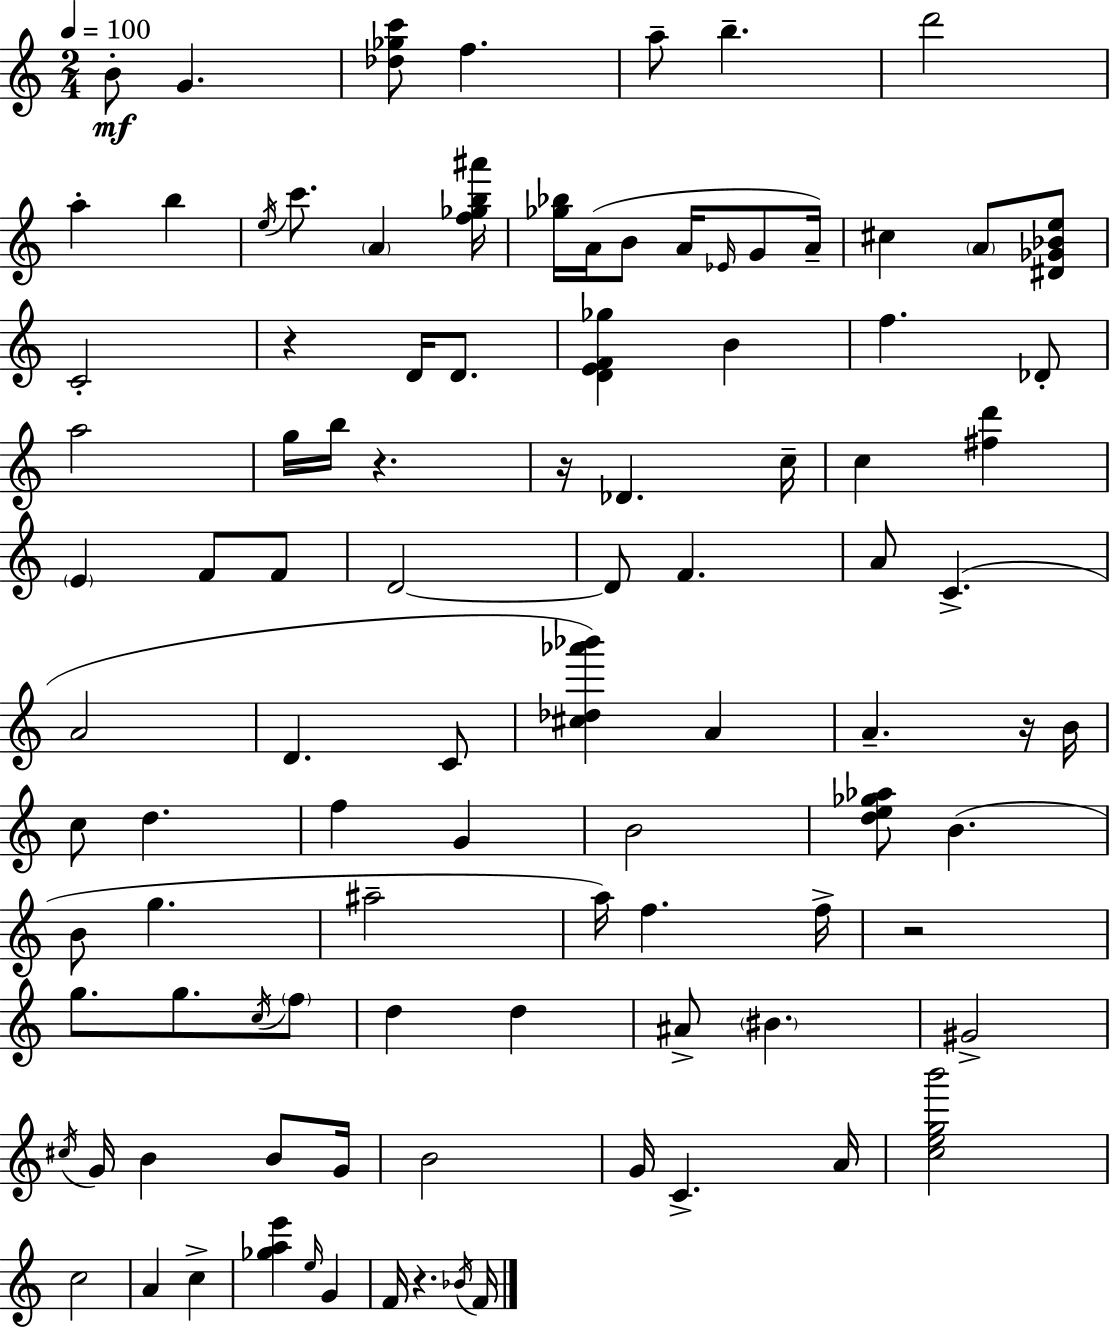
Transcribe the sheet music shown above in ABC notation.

X:1
T:
M:2/4
L:1/8
Q:1/4=100
K:C
!mf!.B G3 | [_d_gc'] f3 | !tenuto!a !tenuto!b3 | d'4 |
.a2 b2 | {/e/2} c'3/2 A2 [f_gb^a']/2 | [_g_b]/2 (A/2 =B A/2 {_E/2} =G !tenuto!A/2) | ^c2 A [^D_G_Be] |
.C4 | z2 D/2 D3/2 | [DEF_g]2 B2 | f3 ._D |
a4 | g/2 b/2 z3 | z/2 _D3 !tenuto!c/2 | c2 [^fd']2 |
E2 F F | D4- | D F3 | A (!accent!C3 |
A4 | D3 C | [^c_d_a'_b']2) =A2 | !tenuto!A3 z/2 B/2 |
c d3 | f2 G2 | B4 | [de_g_a] (B3 |
B g3 | !tenuto!^a4 | a/2) f3 !accent!f/2 | z4 |
g3/2 g3/2 {/c/2} f | d2 d2 | !accent!^A ^B3 | !accent!^G4 |
{/^c/2} G/2 B2 B G/2 | B4 | G/2 !accent!C3 A/2 | [cegb']4 |
c4 | A2 !accent!c2 | [_gae']2 {e/2} =G2 | F/2 z3 {/_B/2} F/2 |]